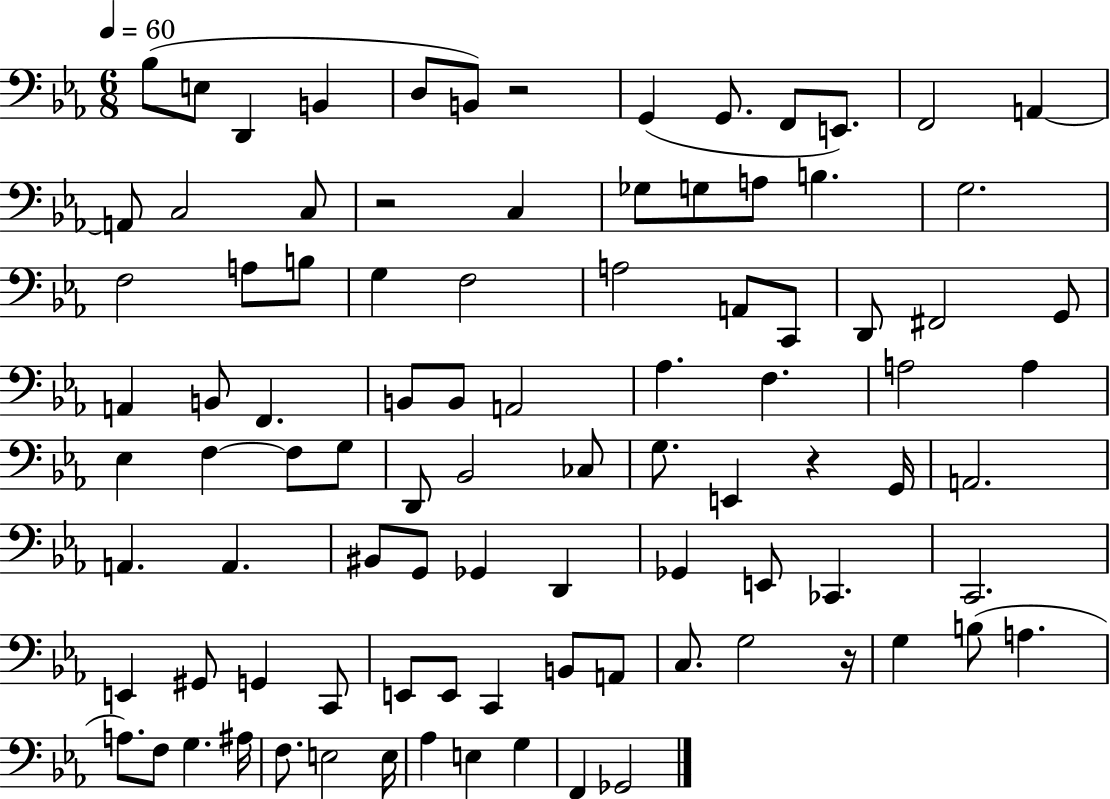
X:1
T:
M:6/8
L:1/8
Q:1/4=60
K:Eb clef=bass
(B, =E, D,,2 =B,,2 | D, =B,,) z4 | (G,,2 G,,3/2 F,, =E,,3/2) | F,,4 =A,,2- |
=A,, C,4 C, | z4 C,2 | _G, =G, =A, =B,3 | G,6 |
F,4 =A, =B, | G,2 F,4 | =A,4 =A,, C,, | D,, ^F,,4 G,, |
=A,,2 =B,, F,,3 | =B,, =B,, =A,,4 | A,3 F,3 | =A,4 =A,2 |
E,2 F,2- F, G, | D,, B,,4 _C, | G,3/2 =E,,2 z2 G,,/2 | =A,,6 |
=A,,3 =A,,3 | ^B,, G,, _G,,2 D,,2 | _G,,2 =E,, _C,,3 | C,,6 |
=E,,2 ^G,, =G,,2 C,, | =E,, =E,, C,,2 =B,, =A,, | C,3/2 G,4 z/2 | G,2 (=B, =A,3 |
=A,3/2) F, G,3 ^A,/2 | F,3/2 =E,4 =E,/2 | A,2 =E,2 G,2 | F,,2 _G,,4 |]